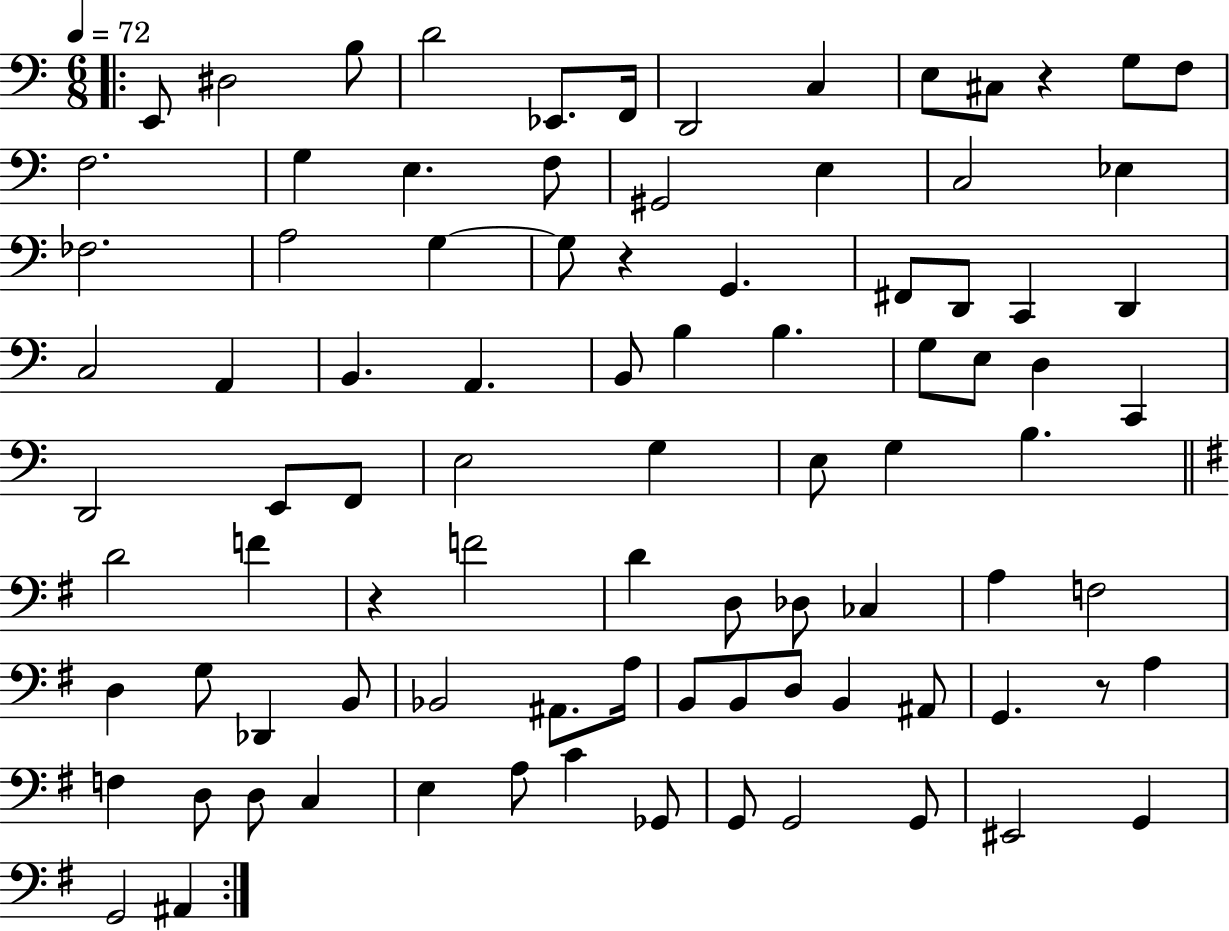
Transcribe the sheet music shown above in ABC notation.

X:1
T:
M:6/8
L:1/8
Q:1/4=72
K:C clef=bass
|: E,, ^D,4 B, | D4 _E,,3/2 F,,/2 | D,,4 C,2 | E, ^C, z2 G, F, |
F,6 | G,2 E,3 F, | ^G,,4 E,2 | C,4 _E,2 |
_F,6 | A,4 G,2- | G, z2 G,,3 | ^F,, D,, C,,2 D,,2 |
C,4 A,,2 | B,,3 A,,3 | B,, B,2 B,3 | G, E, D,2 C,,2 |
D,,4 E,, F,, | E,4 G,2 | E, G,2 B,3 ||
K:Em clef=bass
D4 =F2 | z2 =F4 | D2 D, _D, _C,2 | A,2 =F,4 |
D,2 G, _D,,2 B,, | _B,,4 ^A,,3/2 =A,/2 | B,, B,, D, B,,2 ^A,, | G,,3 z A,2 |
=F,2 D, D, C,2 | E,2 A, C2 _G,, | G,, G,,4 G,, | ^E,,4 G,,2 |
G,,4 ^A,,2 :|